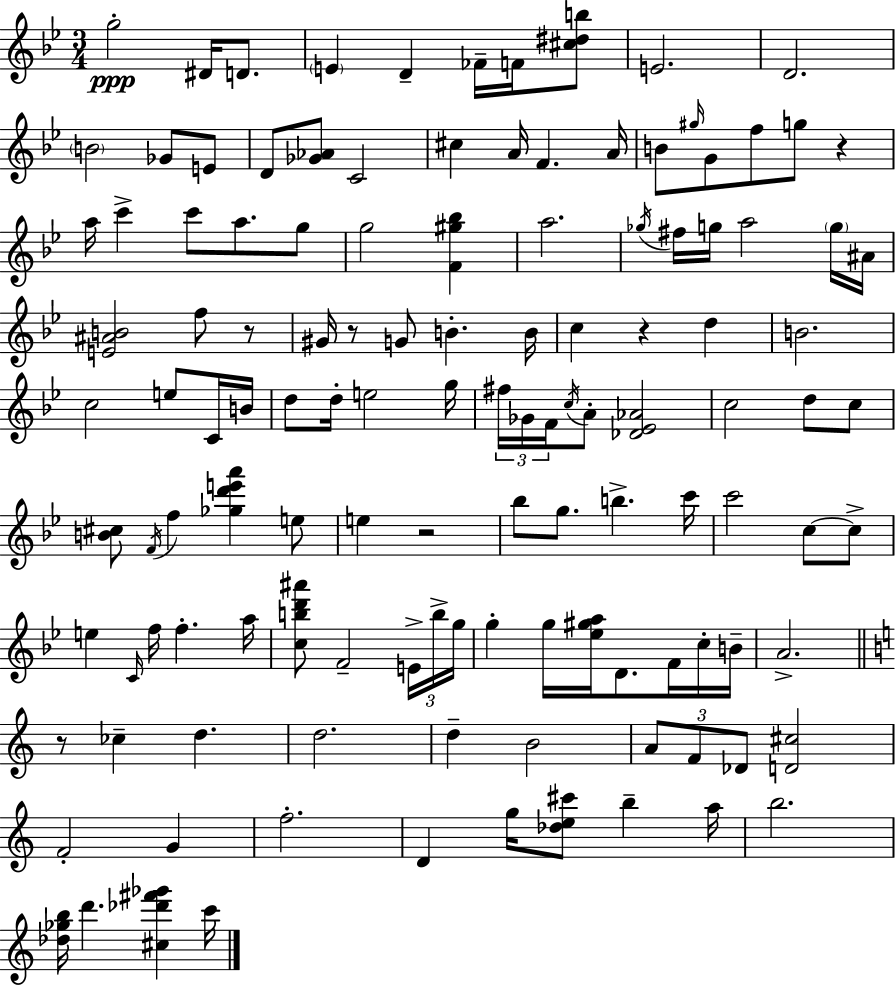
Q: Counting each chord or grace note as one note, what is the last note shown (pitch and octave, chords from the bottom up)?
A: C6